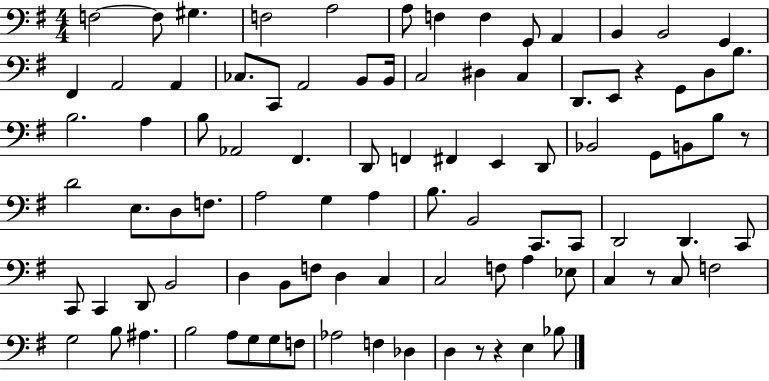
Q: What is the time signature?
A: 4/4